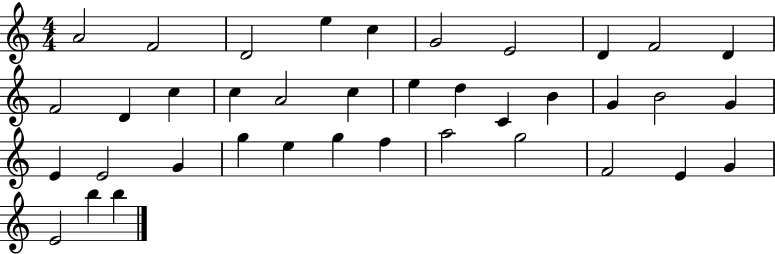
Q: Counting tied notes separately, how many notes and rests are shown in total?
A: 38